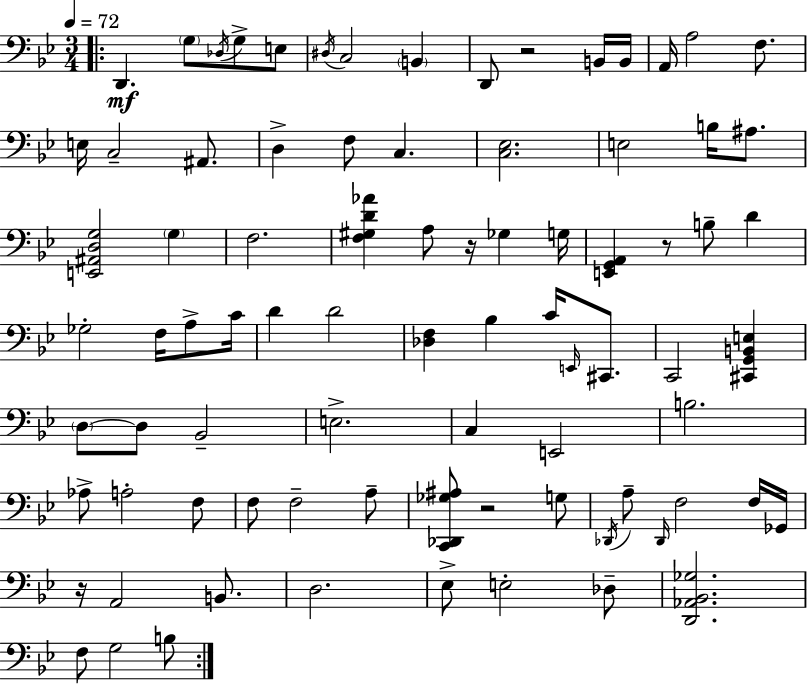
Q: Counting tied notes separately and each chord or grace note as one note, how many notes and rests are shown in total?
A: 83